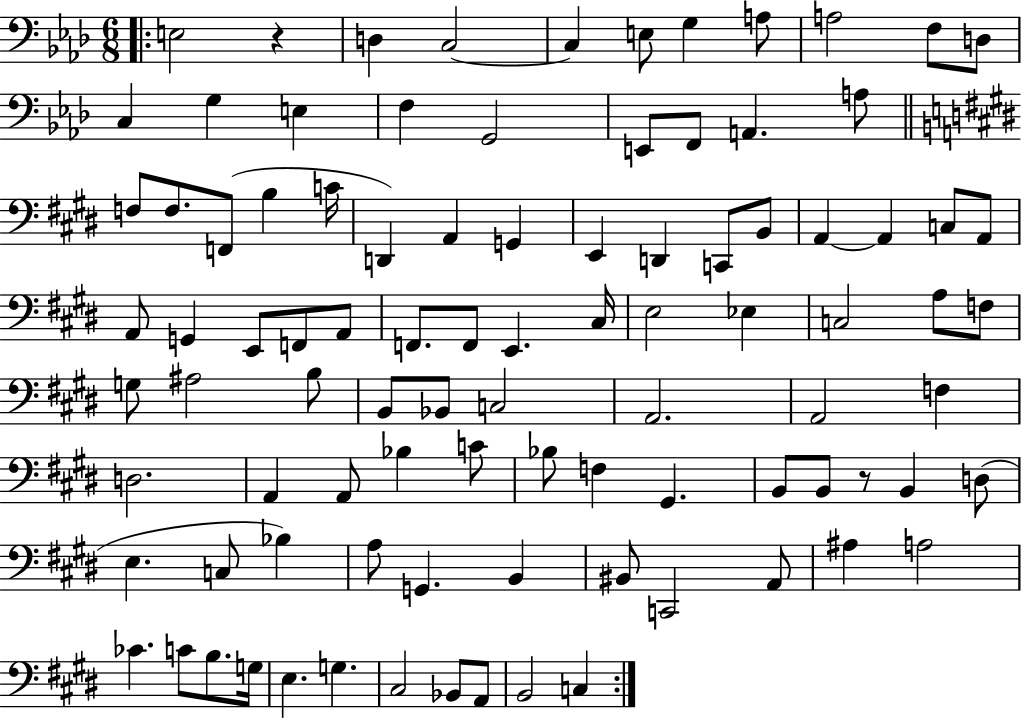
{
  \clef bass
  \numericTimeSignature
  \time 6/8
  \key aes \major
  \repeat volta 2 { \bar ".|:" e2 r4 | d4 c2~ | c4 e8 g4 a8 | a2 f8 d8 | \break c4 g4 e4 | f4 g,2 | e,8 f,8 a,4. a8 | \bar "||" \break \key e \major f8 f8. f,8( b4 c'16 | d,4) a,4 g,4 | e,4 d,4 c,8 b,8 | a,4~ a,4 c8 a,8 | \break a,8 g,4 e,8 f,8 a,8 | f,8. f,8 e,4. cis16 | e2 ees4 | c2 a8 f8 | \break g8 ais2 b8 | b,8 bes,8 c2 | a,2. | a,2 f4 | \break d2. | a,4 a,8 bes4 c'8 | bes8 f4 gis,4. | b,8 b,8 r8 b,4 d8( | \break e4. c8 bes4) | a8 g,4. b,4 | bis,8 c,2 a,8 | ais4 a2 | \break ces'4. c'8 b8. g16 | e4. g4. | cis2 bes,8 a,8 | b,2 c4 | \break }
}